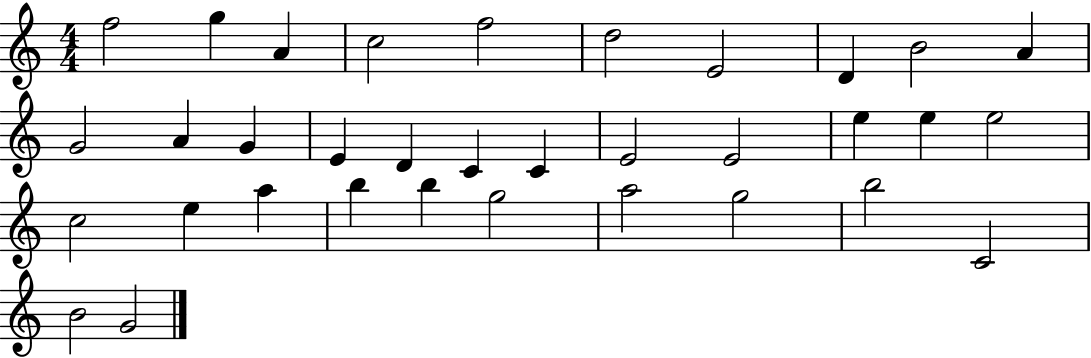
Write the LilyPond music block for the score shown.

{
  \clef treble
  \numericTimeSignature
  \time 4/4
  \key c \major
  f''2 g''4 a'4 | c''2 f''2 | d''2 e'2 | d'4 b'2 a'4 | \break g'2 a'4 g'4 | e'4 d'4 c'4 c'4 | e'2 e'2 | e''4 e''4 e''2 | \break c''2 e''4 a''4 | b''4 b''4 g''2 | a''2 g''2 | b''2 c'2 | \break b'2 g'2 | \bar "|."
}